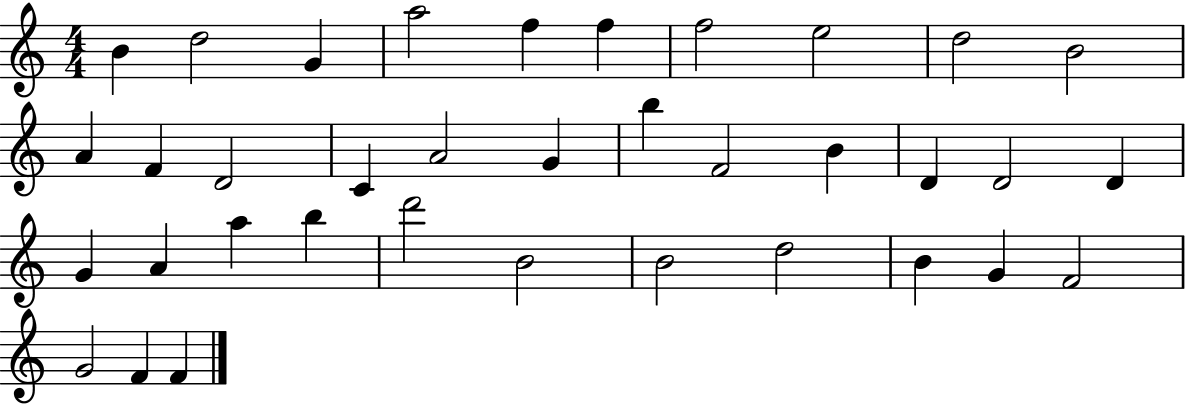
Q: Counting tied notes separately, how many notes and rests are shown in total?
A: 36